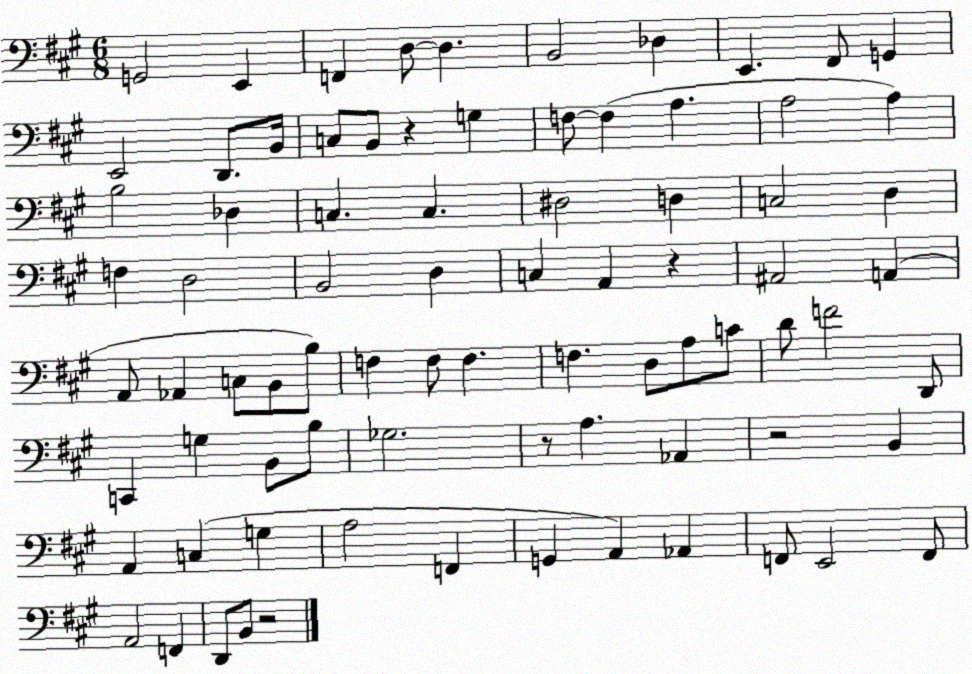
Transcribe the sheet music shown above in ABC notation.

X:1
T:
M:6/8
L:1/8
K:A clef=bass
=G,,4 E,,2 | =F,,2 D,- D,3 | B,,4 _D,2 | E,,3 F,, =G,,2 |
E,,4 D,,3/2 B,,/2 | =C, B,, z2 =G,2 | =F,- (=F,2 A,3 | A,4 A,2) |
B,4 _D,2 | =C,3 =C,3 | ^D,4 =D,2 | =C,4 D,2 |
=F,2 D,4 | B,,4 D,2 | =C,2 A,,2 z2 | ^A,,4 (=A,,2 |
A,, _A,,2 =C, B,, B,) | =F,2 =F, =F,3 | =F,3 D, A, =C | D =F4 D,, |
=C,,2 =G,2 B,, B, | _G,6 | z A,3 _A,,2 | z4 B,,2 |
A,,2 (=C,2 =G,2 | A,4 =F,,2 | =G,,2 A,,2) _A,,2 | =F,, E,,4 =F,, |
A,,4 =F,,2 | D,, B,, z4 |]